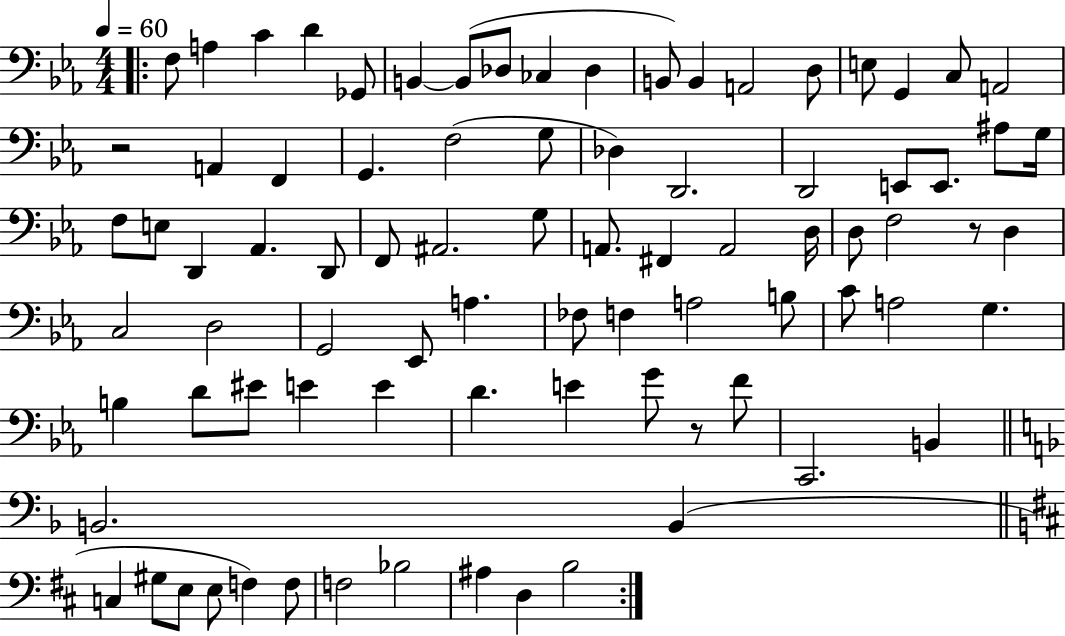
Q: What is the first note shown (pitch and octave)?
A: F3